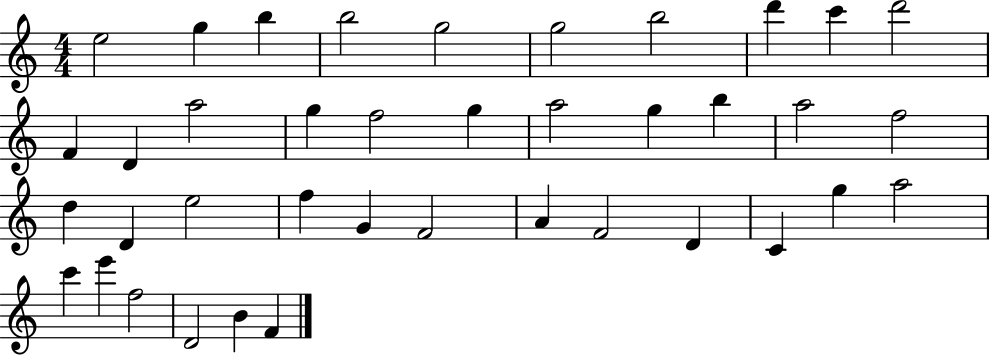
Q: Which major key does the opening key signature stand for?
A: C major